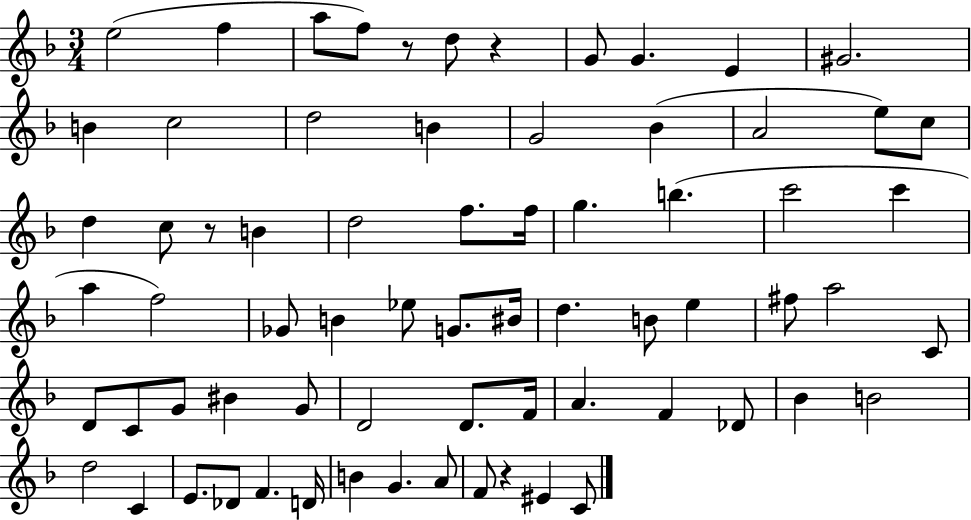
X:1
T:
M:3/4
L:1/8
K:F
(e4 f2 | a f) z d z2 | G G3 E2 | ^G6 |
=B2 c4 | d4 =B2 | G4 (B2 | A4 e) c |
d2 c z =B2 | d4 f3/2 f/2 | g3 (=b3 | c'4 c'2 |
a2 f4) | _G =B2 _e =G3/2 ^B/2 | d3 =B e2 | ^f a4 C |
D C G ^B2 G | D4 D3/2 F/2 | A3 F2 _D | B2 =B4 |
d4 C2 | E3/2 _D F3 =D/2 | =B2 G3 A | F z2 ^E2 C |]